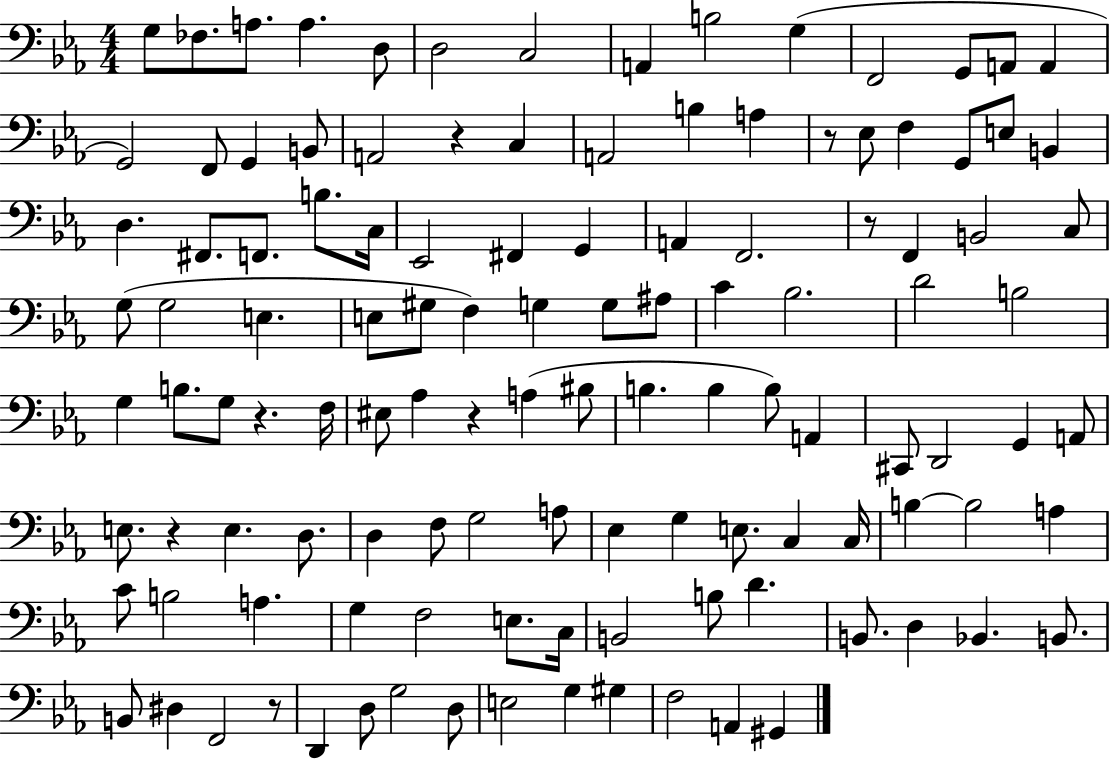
{
  \clef bass
  \numericTimeSignature
  \time 4/4
  \key ees \major
  g8 fes8. a8. a4. d8 | d2 c2 | a,4 b2 g4( | f,2 g,8 a,8 a,4 | \break g,2) f,8 g,4 b,8 | a,2 r4 c4 | a,2 b4 a4 | r8 ees8 f4 g,8 e8 b,4 | \break d4. fis,8. f,8. b8. c16 | ees,2 fis,4 g,4 | a,4 f,2. | r8 f,4 b,2 c8 | \break g8( g2 e4. | e8 gis8 f4) g4 g8 ais8 | c'4 bes2. | d'2 b2 | \break g4 b8. g8 r4. f16 | eis8 aes4 r4 a4( bis8 | b4. b4 b8) a,4 | cis,8 d,2 g,4 a,8 | \break e8. r4 e4. d8. | d4 f8 g2 a8 | ees4 g4 e8. c4 c16 | b4~ b2 a4 | \break c'8 b2 a4. | g4 f2 e8. c16 | b,2 b8 d'4. | b,8. d4 bes,4. b,8. | \break b,8 dis4 f,2 r8 | d,4 d8 g2 d8 | e2 g4 gis4 | f2 a,4 gis,4 | \break \bar "|."
}